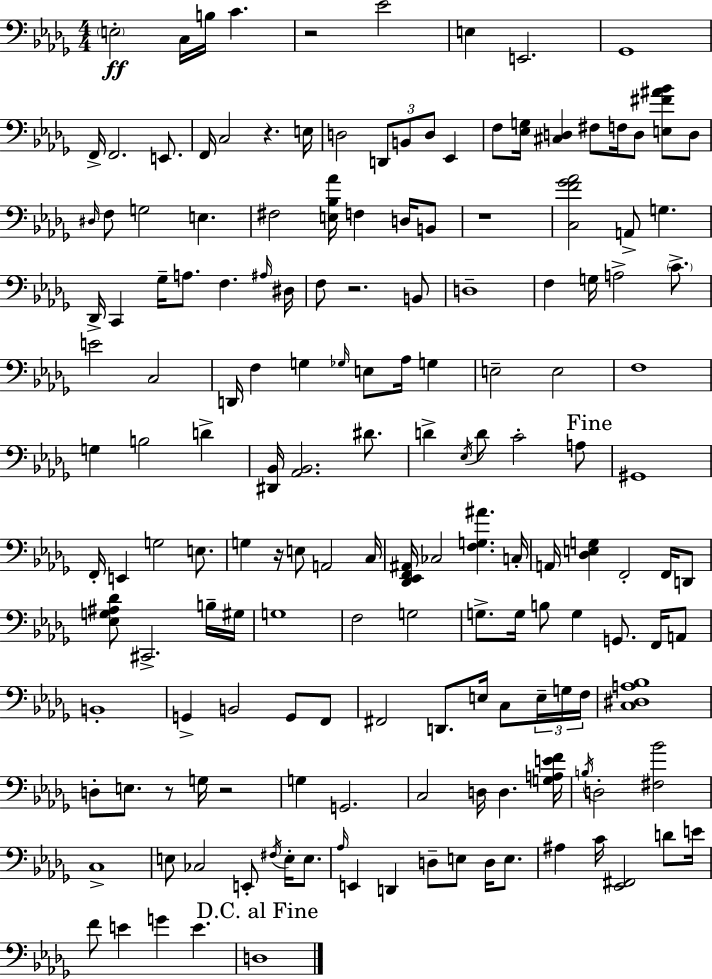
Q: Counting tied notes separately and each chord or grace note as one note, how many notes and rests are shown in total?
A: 164